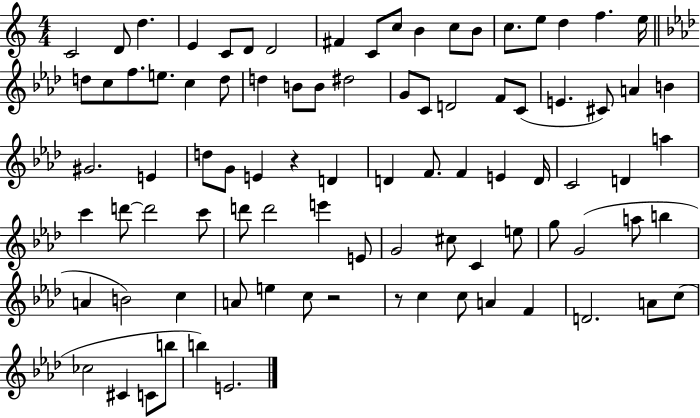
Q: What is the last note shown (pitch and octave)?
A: E4